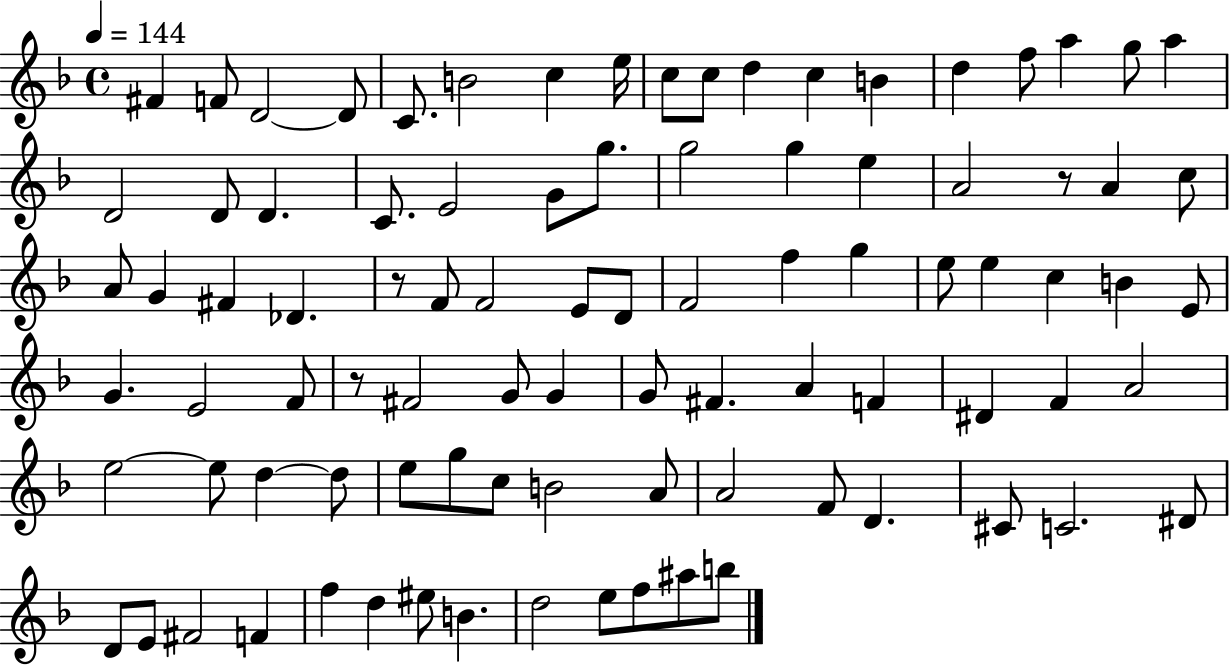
{
  \clef treble
  \time 4/4
  \defaultTimeSignature
  \key f \major
  \tempo 4 = 144
  fis'4 f'8 d'2~ d'8 | c'8. b'2 c''4 e''16 | c''8 c''8 d''4 c''4 b'4 | d''4 f''8 a''4 g''8 a''4 | \break d'2 d'8 d'4. | c'8. e'2 g'8 g''8. | g''2 g''4 e''4 | a'2 r8 a'4 c''8 | \break a'8 g'4 fis'4 des'4. | r8 f'8 f'2 e'8 d'8 | f'2 f''4 g''4 | e''8 e''4 c''4 b'4 e'8 | \break g'4. e'2 f'8 | r8 fis'2 g'8 g'4 | g'8 fis'4. a'4 f'4 | dis'4 f'4 a'2 | \break e''2~ e''8 d''4~ d''8 | e''8 g''8 c''8 b'2 a'8 | a'2 f'8 d'4. | cis'8 c'2. dis'8 | \break d'8 e'8 fis'2 f'4 | f''4 d''4 eis''8 b'4. | d''2 e''8 f''8 ais''8 b''8 | \bar "|."
}